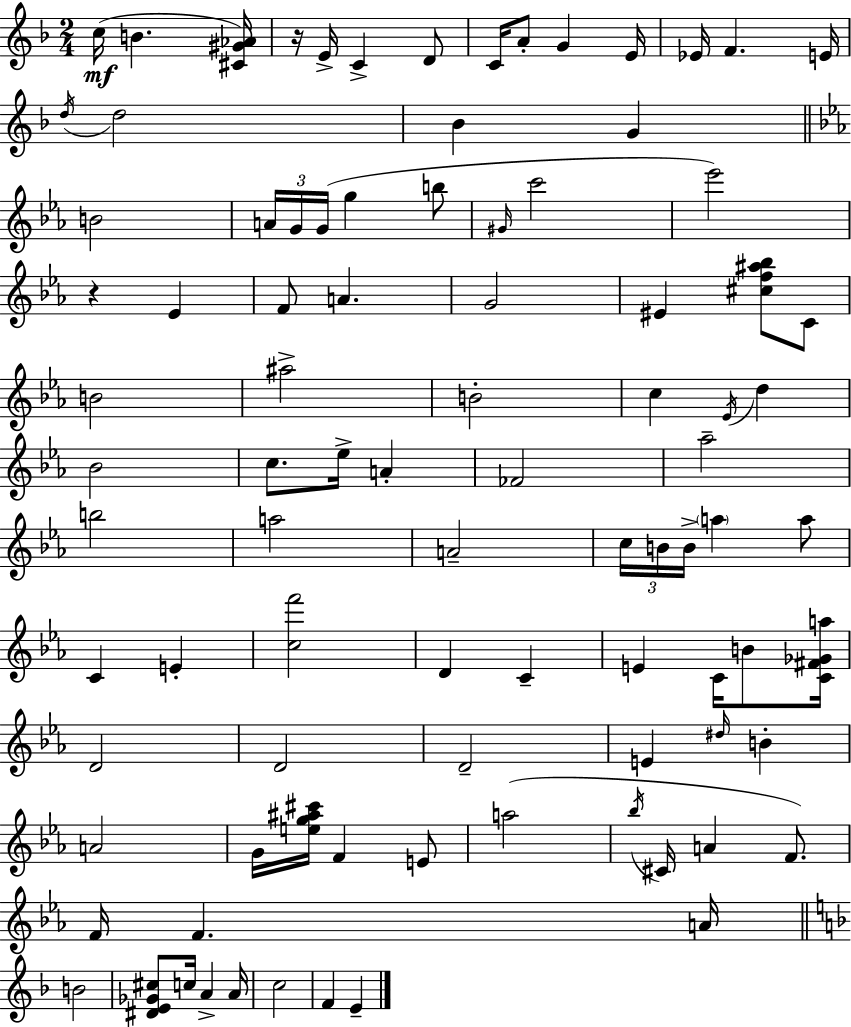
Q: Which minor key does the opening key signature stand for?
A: D minor